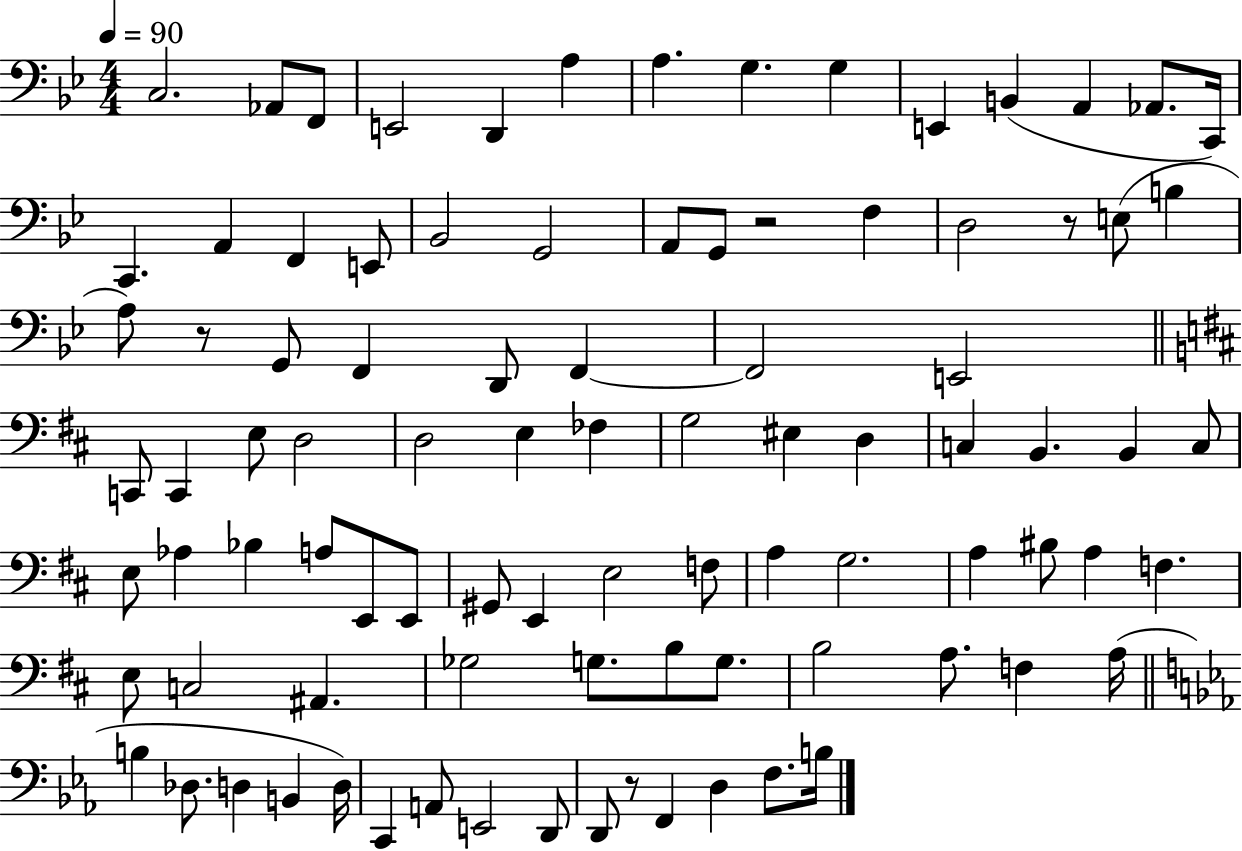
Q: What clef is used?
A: bass